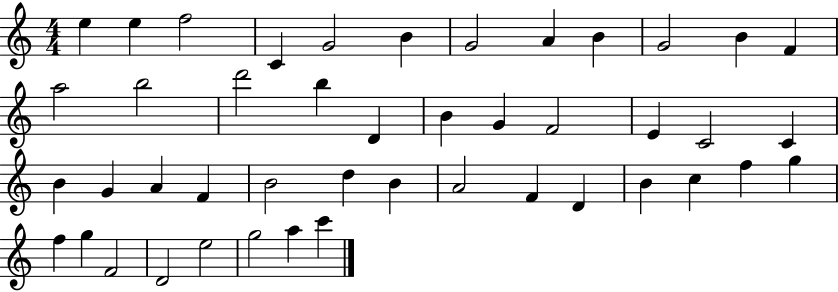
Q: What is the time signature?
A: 4/4